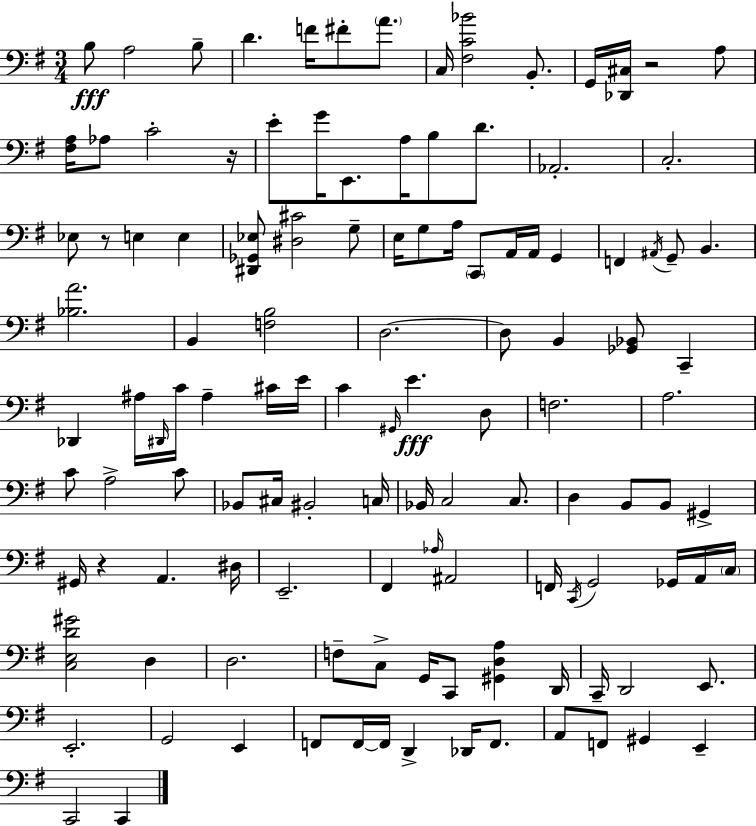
X:1
T:
M:3/4
L:1/8
K:Em clef=bass
!fff!B, A,4 !tenuto!B, | D3 =F/2 .^F A3/2 | C,/2 [F,C_B]4 .=B,,3/2 | G,,/2 [_D,,^C,]/2 z4 A, |
[F,A,]/2 _A, .C4 z/2 | .E G/2 E,,3/2 A,/2 B, D3/2 | ._A,,6 | .C,6 |
_E, z =E,2 =E,2 | [^D,,_G,,_E,] [^D,^C]4 !tenuto!=G, | E,/2 G, A,/2 C,, A,,/2 A,,/2 G,,2 | =F,,2 {/^A,,/2} !tenuto!G,, B,,3 |
[_B,A]6 | B,,2 [=F,B,]4 | D,6- | D, B,,2 [_G,,_B,,] !tenuto!C,,2 |
_D,,2 ^A,/2 {^D,,/2} C/2 !tenuto!^A,2 ^C/2 E/2 | C2 {^G,,/2} !fff!E3 D, | =F,6 | A,6 |
C !accent!A,4 C | _B,, ^C,/2 .^B,,4 =C,/2 | _B,,/2 C,4 C,3/2 | D,2 B,, B,, !accent!^G,,2 |
^G,,/2 z2 A,,3 ^D,/2 | !tenuto!E,,6 | F,,2 {_A,/2} ^A,,4 | =F,,/2 {/C,,/2} G,,4 _G,,/2 A,,/2 C,/2 |
[C,E,D^G]4 D,2 | D,6 | !tenuto!=F, !accent!C, G,,/2 C,, [^G,,D,A,]2 D,,/2 | !tenuto!C,,/2 D,,4 E,,3/2 |
.E,,6 | G,,4 E,,2 | =F,, =F,,/2- =F,,/2 !accent!D,,2 _D,,/2 =F,,3/2 | A,, =F,, ^G,,2 !tenuto!E,,2 |
C,,4 C,,2 |]